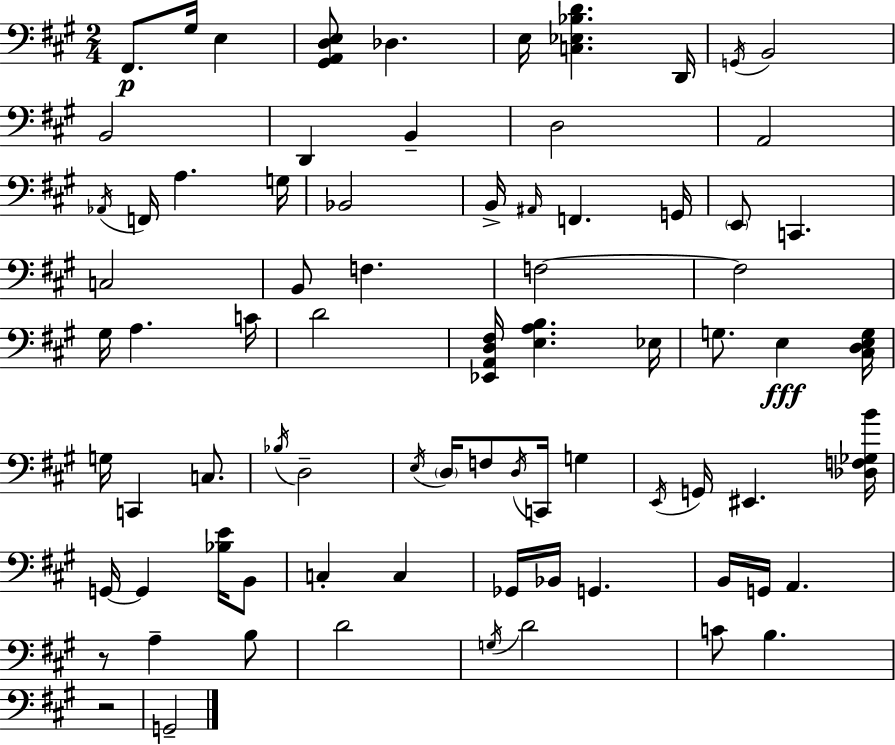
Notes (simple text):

F#2/e. G#3/s E3/q [G#2,A2,D3,E3]/e Db3/q. E3/s [C3,Eb3,Bb3,D4]/q. D2/s {G2/s} B2/h B2/h D2/q B2/q D3/h A2/h {Ab2/s} F2/s A3/q. G3/s Bb2/h B2/s {A#2/s} F2/q. G2/s E2/e C2/q. C3/h B2/e F3/q. F3/h F3/h G#3/s A3/q. C4/s D4/h [Eb2,A2,D3,F#3]/s [E3,A3,B3]/q. Eb3/s G3/e. E3/q [C#3,D3,E3,G3]/s G3/s C2/q C3/e. {Bb3/s} D3/h {E3/s} D3/s F3/e {D3/s} C2/s G3/q {E2/s} G2/s E#2/q. [Db3,F3,Gb3,B4]/s G2/s G2/q [Bb3,E4]/s B2/e C3/q C3/q Gb2/s Bb2/s G2/q. B2/s G2/s A2/q. R/e A3/q B3/e D4/h {G3/s} D4/h C4/e B3/q. R/h G2/h